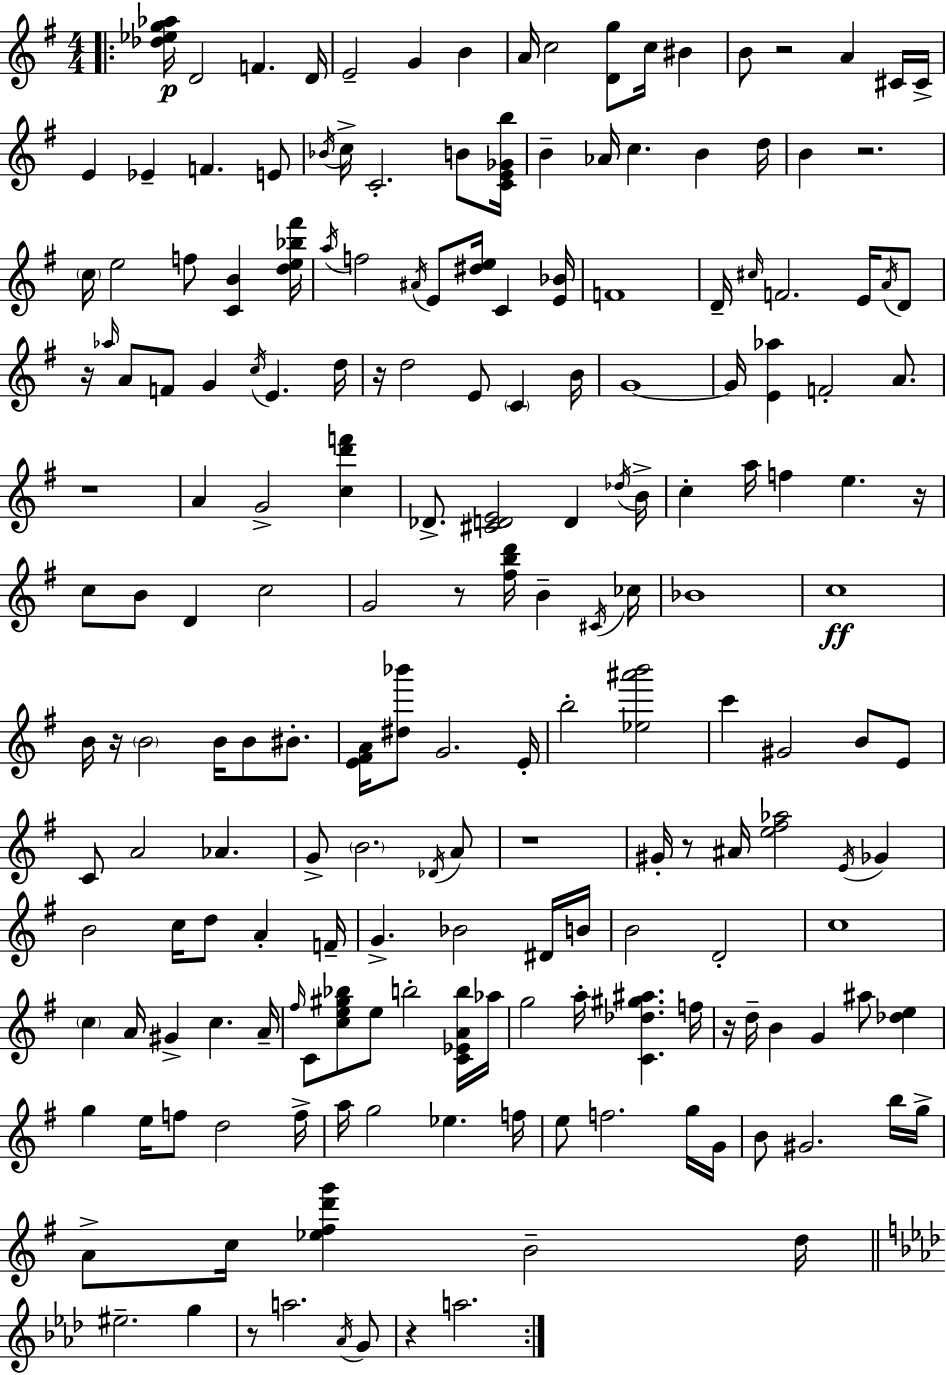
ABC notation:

X:1
T:
M:4/4
L:1/8
K:Em
|: !p![_d_eg_a]/2 =D4 =F3 =D/2 | !tenuto!E4 G2 B2 | A/2 c4 [Dg] c/2 ^B2 | B z4 A2 ^C/2 !accent!^C/2 |
E2 !tenuto!_E2 =F3 =E | {/_B/2} !accent!c/2 .C6 =B [CE_G=b]/2 | !tenuto!B2 _A/2 c3 B2 d/2 | B2 z6 |
c/2 e4 =f [CB]2 [de_b^f']/2 | {/a/2} =f4 {/^A/2} E [^de]/2 C2 [E_B]/2 | =F8 | !tenuto!D/2 {^c/2} =F6 E/2 {/A/2} D |
z/2 {_a/2} =A =F G2 {/c/2} E3 d/2 | z/2 d4 E C2 B/2 | G8- | G/2 [E_a]2 .=F4 =A3/2 |
z8 | A2 !accent!G4 [cd'=f']2 | !accent!_D3/2 [^C=DE]4 =D2 {/_d/2} !accent!B/2 | .c2 a/2 =f2 e3 z/2 |
c B D2 c4 | G4 z [fbd']/2 !tenuto!B2 {/^C/2} _c/2 | _B8 | !ff!c8 |
B/2 z/2 B4 B/2 B .^B3/2 | [EFA]/2 [^d_b'] G6 .E/2 | .b4 [_e^a'b']4 | c'2 ^G4 B E |
C A4 _A3 | !accent!G B6 {/_D/2} A | z8 | .^G/2 z ^A/2 [ef_a]4 {/E/2} _G2 |
B4 c/2 d .A2 !tenuto!=F/2 | !accent!G3 _B4 ^D/2 =B/2 | B4 .D4 | c8 |
c2 A/2 !accent!^G2 c3 !tenuto!A/2 | {f/2} C [ce^g_b] e .=b4 [C_EA=b]/2 _a/2 | g4 .a/2 [C_d^g^a]3 =f/2 | z/2 !tenuto!d/2 B2 G2 ^a [_de]2 |
g2 e/2 =f d4 !accent!=f/2 | a/2 g4 _e3 =f/2 | e =f6 g/2 G/2 | B ^G6 b/2 !accent!=g/2 |
!accent!A c/2 [_efd'g']2 !tenuto!B4 d/2 ||
K:Ab
!tenuto!^e6 g2 | z =a6 {/_A/2} G | z2 =a6 :|